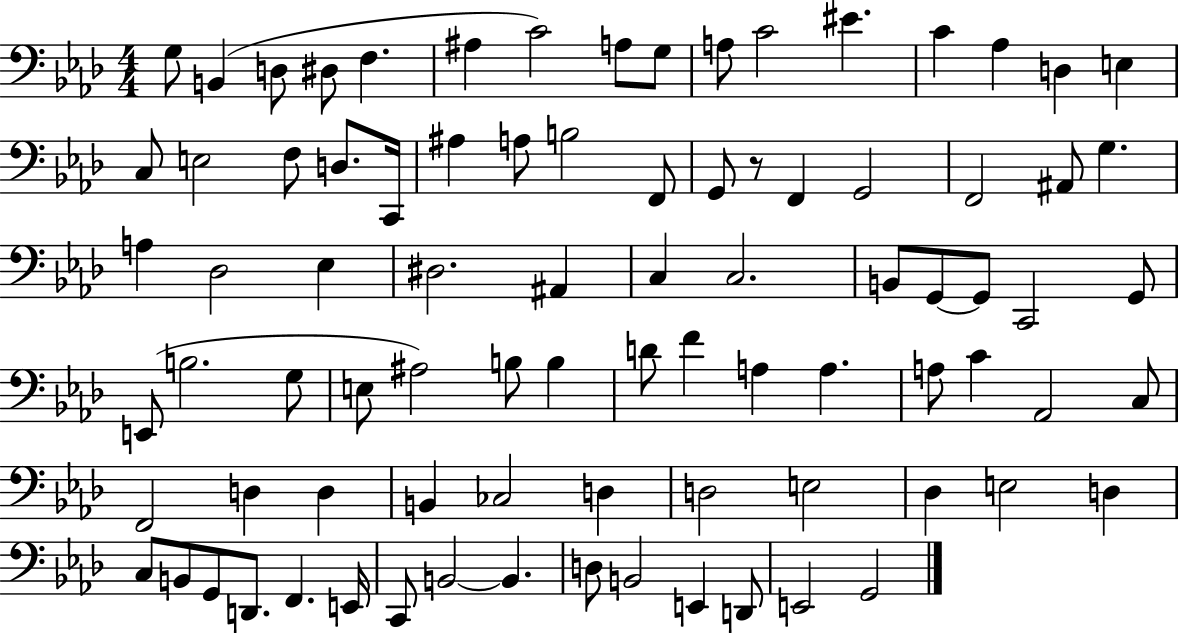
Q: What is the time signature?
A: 4/4